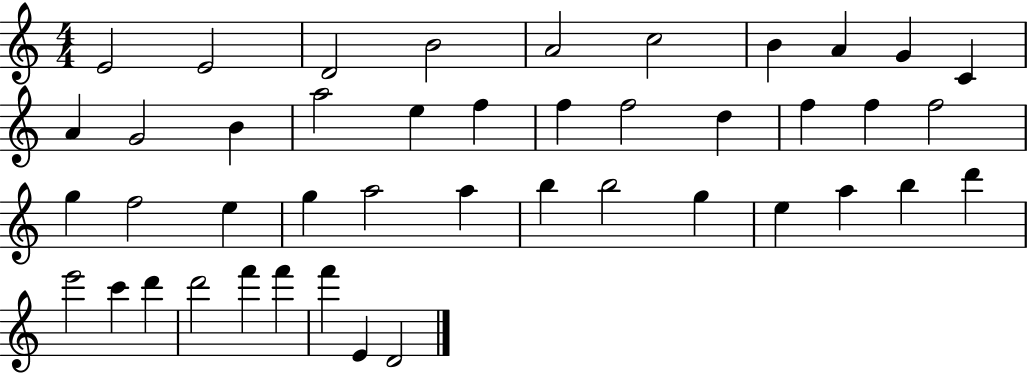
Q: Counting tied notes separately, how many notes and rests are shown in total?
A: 44